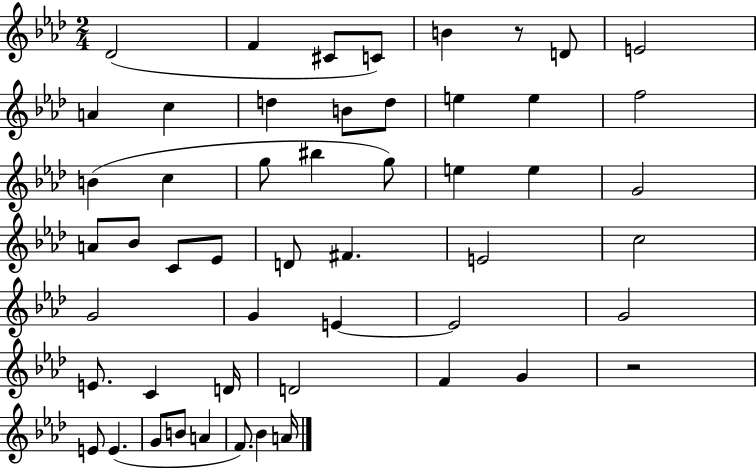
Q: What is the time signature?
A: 2/4